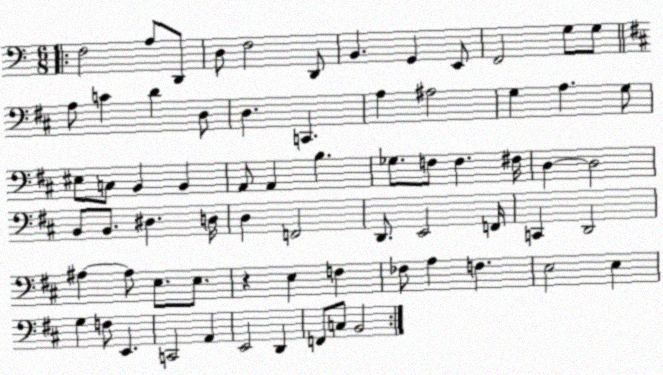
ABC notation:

X:1
T:
M:6/8
L:1/8
K:C clef=bass
|: F,4 A, D,, | D, F,4 D,, | B,,3 G,,2 E,, | F,,4 G, G, ||
K:Bm clef=bass
A, =C2 D2 D, | D,3 =C,,3 | A,2 ^A,4 | G,2 A,3 G, |
^E, =C, B,,2 B,,2 | A,, A,,2 B,3 | _G,3/2 =F, =F,3 ^F,/2 | D,2- D,4 |
B,, B,,3/2 ^D,3 =D,/2 | D,2 =F,,4 | D,,3/2 E,,4 =F,,/2 | =C,,2 D,,4 |
^A,2- ^A, E,3/2 E,3/2 | z2 E,2 =F,2 | _F, A,2 =F,3 | E,4 E,2 |
G,2 =F, E,,3 | =C,,4 A,,2 | E,,4 D,,2 | =F,, =C, B,,4 :|